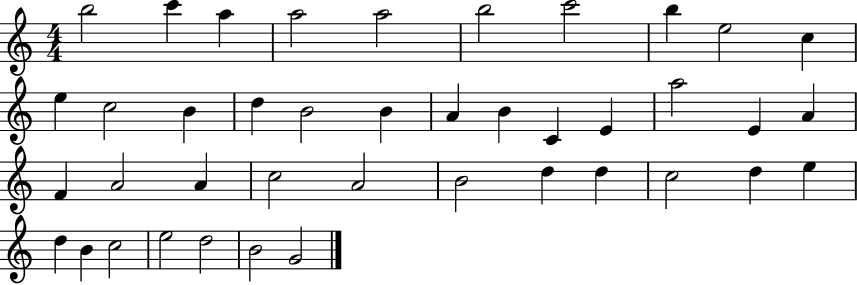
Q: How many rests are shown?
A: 0